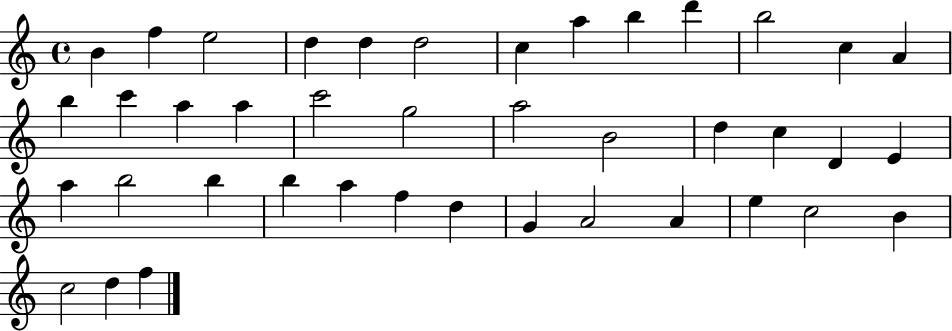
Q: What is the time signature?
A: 4/4